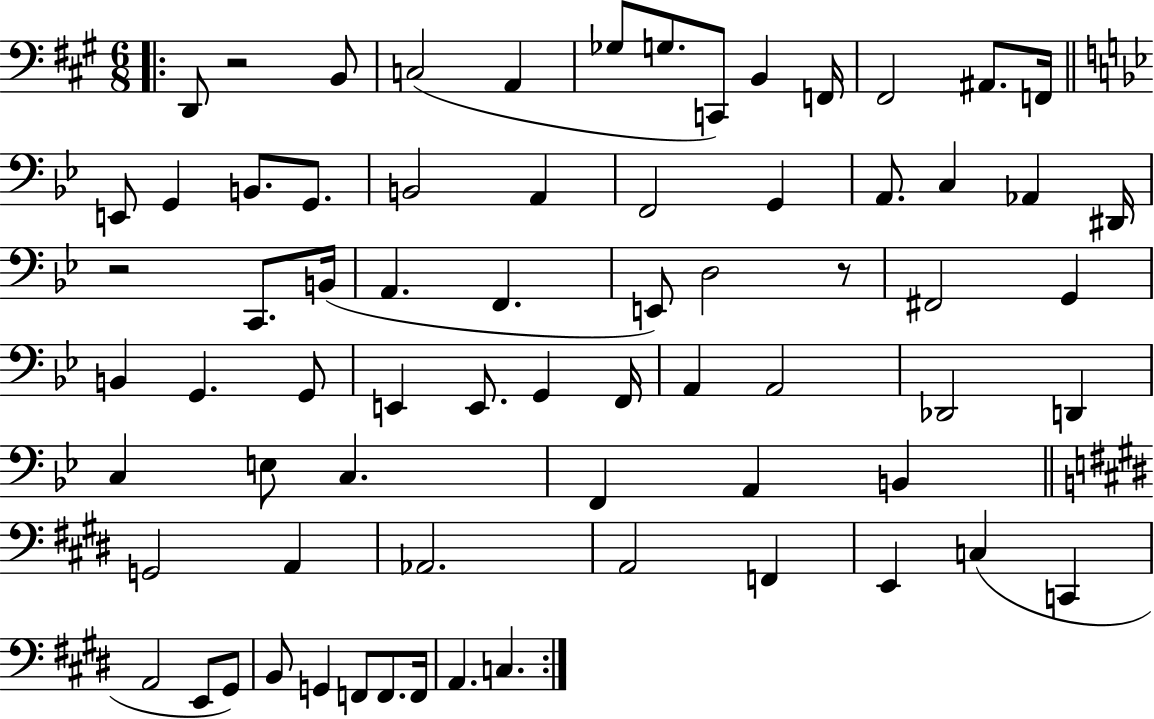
D2/e R/h B2/e C3/h A2/q Gb3/e G3/e. C2/e B2/q F2/s F#2/h A#2/e. F2/s E2/e G2/q B2/e. G2/e. B2/h A2/q F2/h G2/q A2/e. C3/q Ab2/q D#2/s R/h C2/e. B2/s A2/q. F2/q. E2/e D3/h R/e F#2/h G2/q B2/q G2/q. G2/e E2/q E2/e. G2/q F2/s A2/q A2/h Db2/h D2/q C3/q E3/e C3/q. F2/q A2/q B2/q G2/h A2/q Ab2/h. A2/h F2/q E2/q C3/q C2/q A2/h E2/e G#2/e B2/e G2/q F2/e F2/e. F2/s A2/q. C3/q.